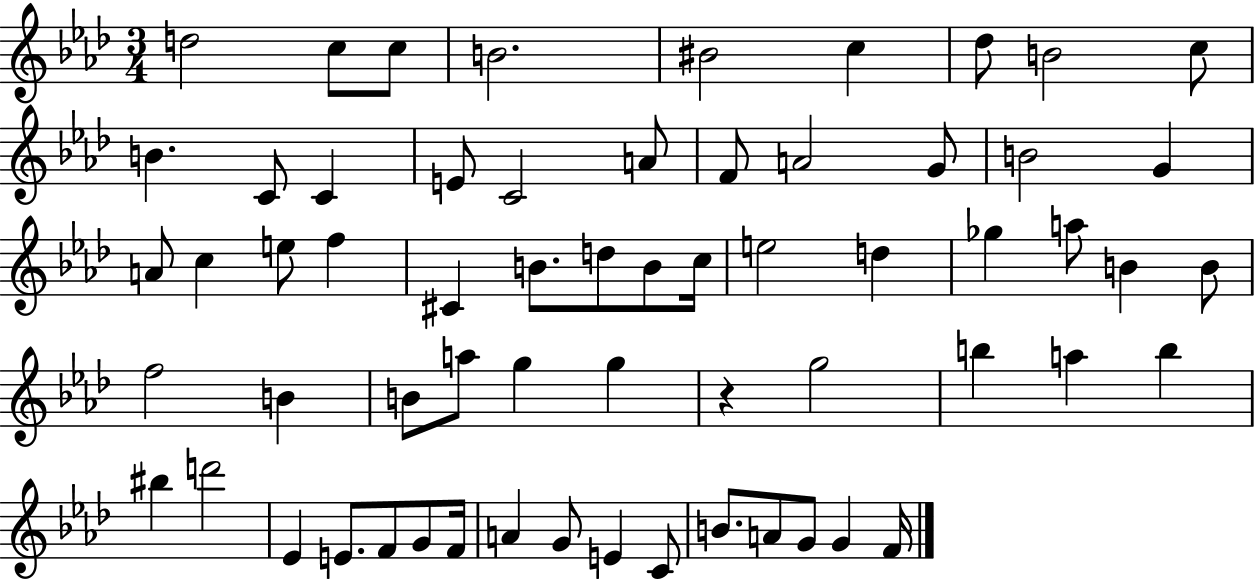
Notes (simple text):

D5/h C5/e C5/e B4/h. B#4/h C5/q Db5/e B4/h C5/e B4/q. C4/e C4/q E4/e C4/h A4/e F4/e A4/h G4/e B4/h G4/q A4/e C5/q E5/e F5/q C#4/q B4/e. D5/e B4/e C5/s E5/h D5/q Gb5/q A5/e B4/q B4/e F5/h B4/q B4/e A5/e G5/q G5/q R/q G5/h B5/q A5/q B5/q B#5/q D6/h Eb4/q E4/e. F4/e G4/e F4/s A4/q G4/e E4/q C4/e B4/e. A4/e G4/e G4/q F4/s